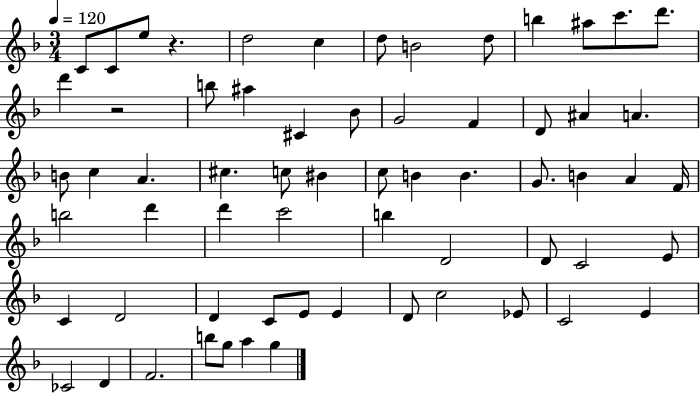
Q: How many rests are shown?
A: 2